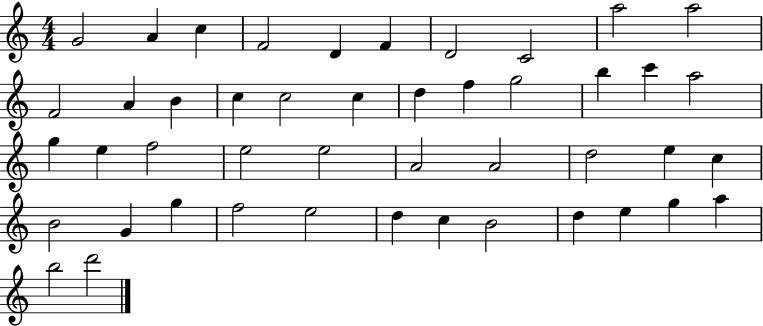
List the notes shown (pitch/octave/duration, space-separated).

G4/h A4/q C5/q F4/h D4/q F4/q D4/h C4/h A5/h A5/h F4/h A4/q B4/q C5/q C5/h C5/q D5/q F5/q G5/h B5/q C6/q A5/h G5/q E5/q F5/h E5/h E5/h A4/h A4/h D5/h E5/q C5/q B4/h G4/q G5/q F5/h E5/h D5/q C5/q B4/h D5/q E5/q G5/q A5/q B5/h D6/h